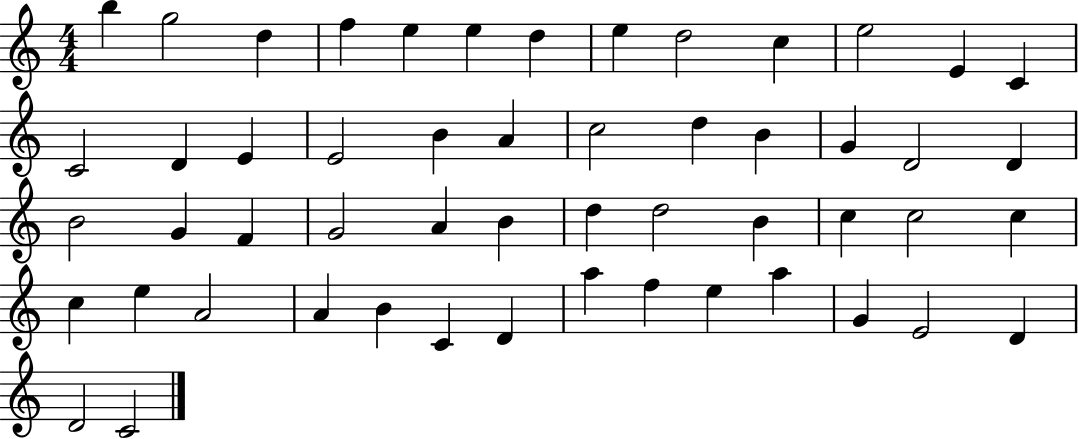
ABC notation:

X:1
T:
M:4/4
L:1/8
K:C
b2 g4 d2 | f2 e2 e2 d2 | e2 d4 c2 | e4 E2 C2 |
C4 D2 E2 | E4 B2 A2 | c4 d2 B2 | G2 D4 D2 |
B4 G2 F2 | G4 A2 B2 | d2 d4 B2 | c2 c4 c2 |
c2 e2 A4 | A2 B2 C2 D2 | a2 f2 e2 a2 | G2 E4 D2 |
D4 C4 |]